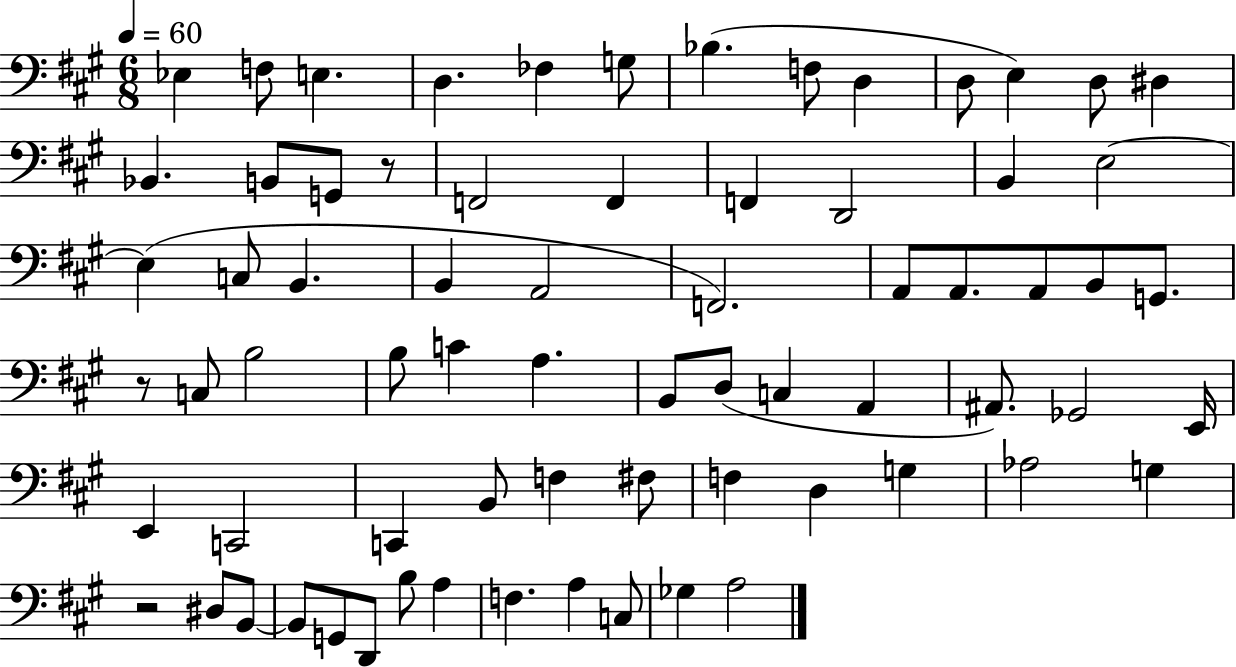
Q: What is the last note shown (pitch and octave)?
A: A3